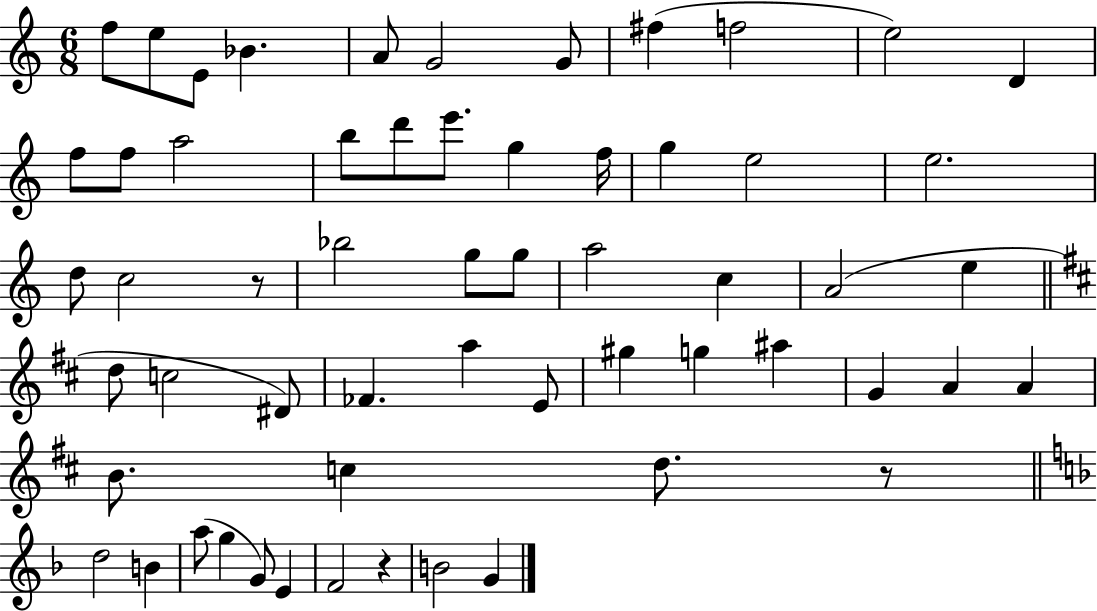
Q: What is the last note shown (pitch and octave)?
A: G4